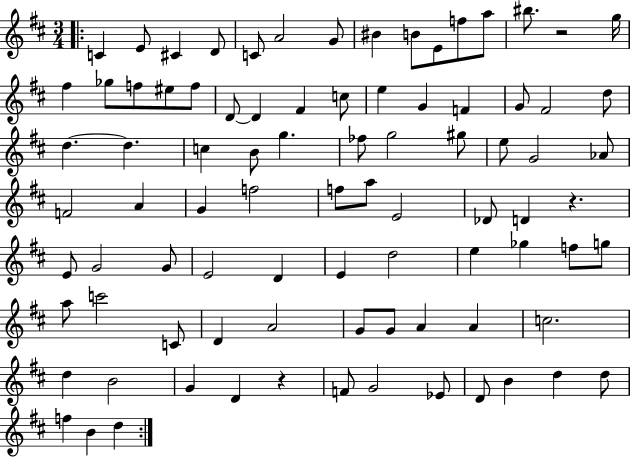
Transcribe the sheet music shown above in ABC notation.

X:1
T:
M:3/4
L:1/8
K:D
|: =C2 E ^C2 D | =C A4 G | ^B2 =B E =f a | ^b3/2 z4 g/2 |
f2 _g =f ^e =f | D- D2 F2 =c | e2 G2 =F2 | G F4 d |
d3- d3 | =c2 B g3 | _f g4 ^g | e G4 _A |
=F4 A2 | G2 =f4 | =f a E4 | _D =D2 z3 |
E G4 G | E4 D2 | E2 d4 | e2 _g2 =f =g |
a =c'4 =C | D2 A4 | G G A2 A2 | =c6 |
d2 B4 | G2 D2 z2 | =F G4 _E | D B2 d2 d |
=f2 B2 d2 :|